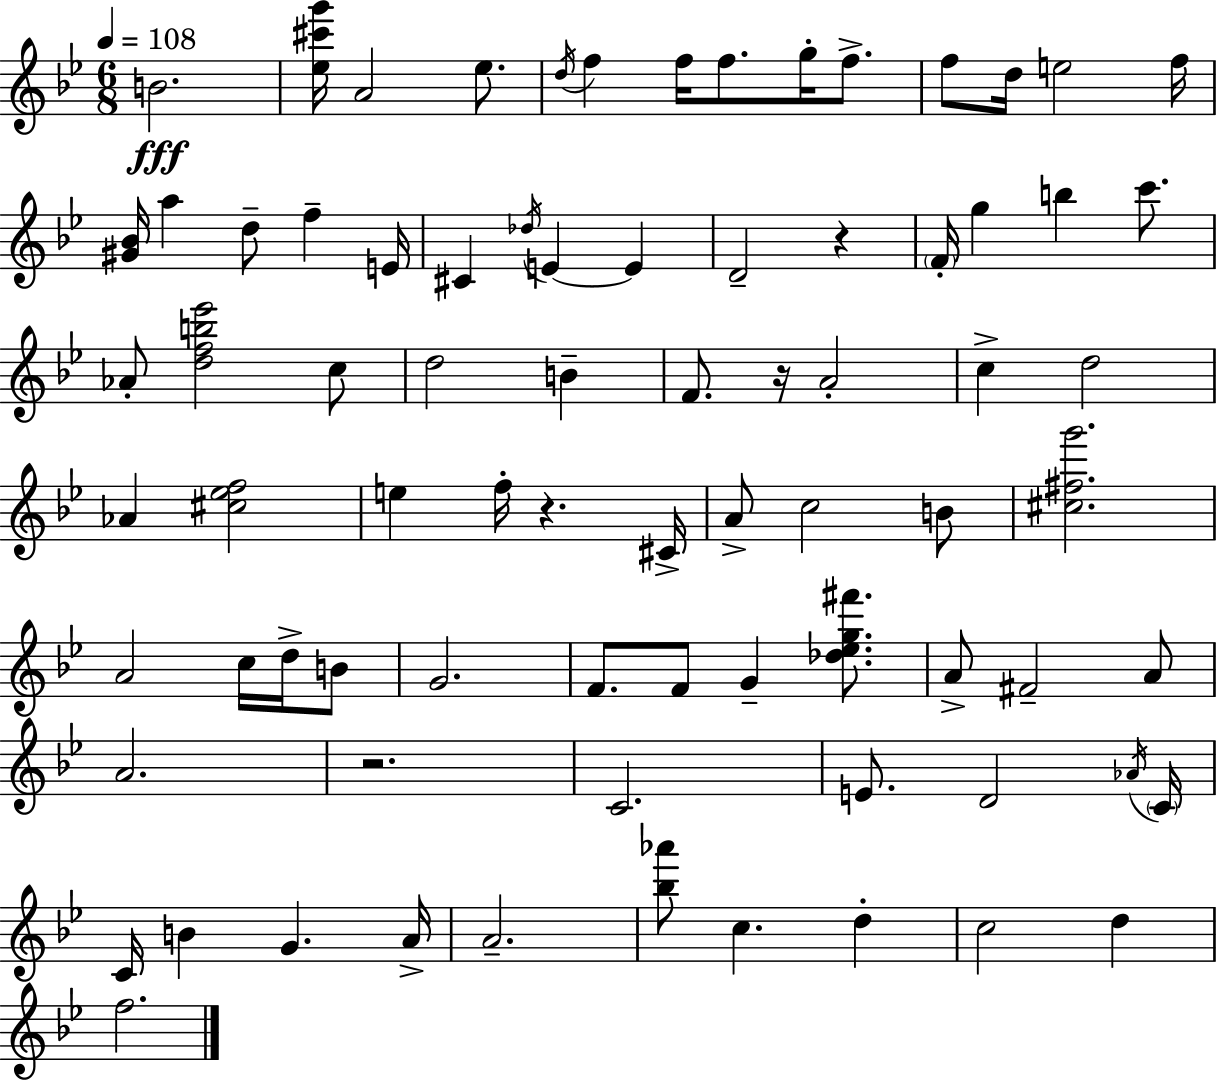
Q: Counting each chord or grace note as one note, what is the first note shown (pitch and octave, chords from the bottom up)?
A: B4